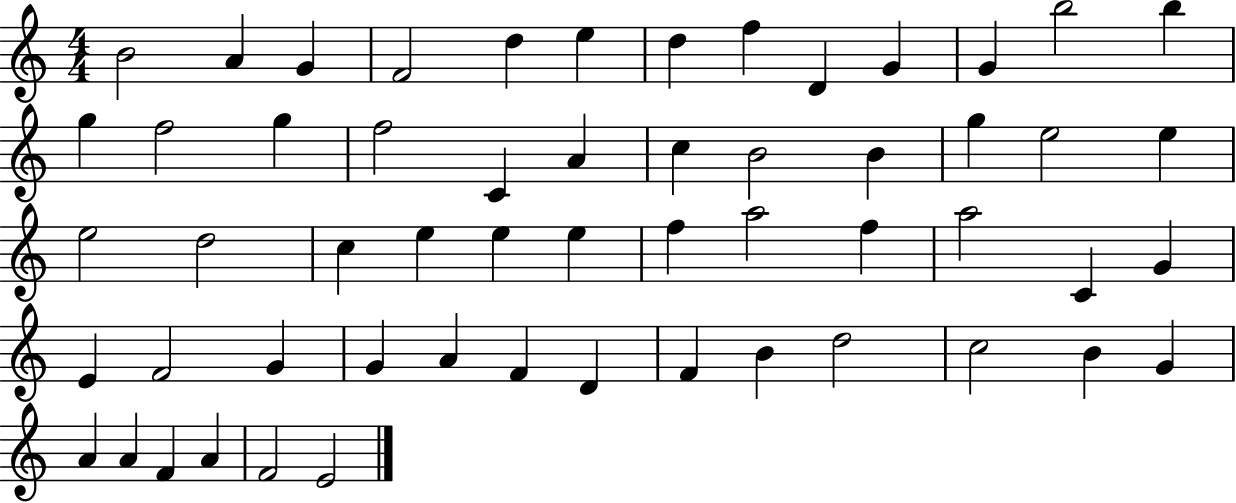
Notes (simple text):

B4/h A4/q G4/q F4/h D5/q E5/q D5/q F5/q D4/q G4/q G4/q B5/h B5/q G5/q F5/h G5/q F5/h C4/q A4/q C5/q B4/h B4/q G5/q E5/h E5/q E5/h D5/h C5/q E5/q E5/q E5/q F5/q A5/h F5/q A5/h C4/q G4/q E4/q F4/h G4/q G4/q A4/q F4/q D4/q F4/q B4/q D5/h C5/h B4/q G4/q A4/q A4/q F4/q A4/q F4/h E4/h